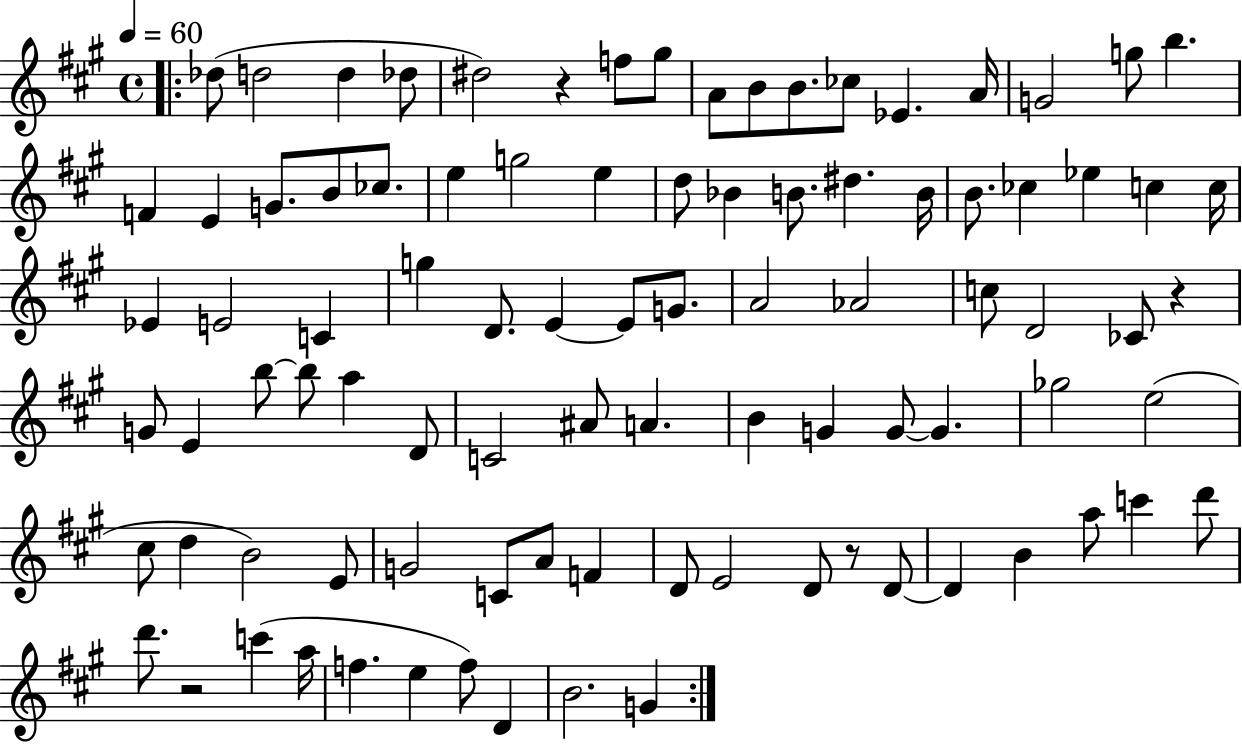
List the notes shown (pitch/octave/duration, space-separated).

Db5/e D5/h D5/q Db5/e D#5/h R/q F5/e G#5/e A4/e B4/e B4/e. Cb5/e Eb4/q. A4/s G4/h G5/e B5/q. F4/q E4/q G4/e. B4/e Cb5/e. E5/q G5/h E5/q D5/e Bb4/q B4/e. D#5/q. B4/s B4/e. Cb5/q Eb5/q C5/q C5/s Eb4/q E4/h C4/q G5/q D4/e. E4/q E4/e G4/e. A4/h Ab4/h C5/e D4/h Cb4/e R/q G4/e E4/q B5/e B5/e A5/q D4/e C4/h A#4/e A4/q. B4/q G4/q G4/e G4/q. Gb5/h E5/h C#5/e D5/q B4/h E4/e G4/h C4/e A4/e F4/q D4/e E4/h D4/e R/e D4/e D4/q B4/q A5/e C6/q D6/e D6/e. R/h C6/q A5/s F5/q. E5/q F5/e D4/q B4/h. G4/q